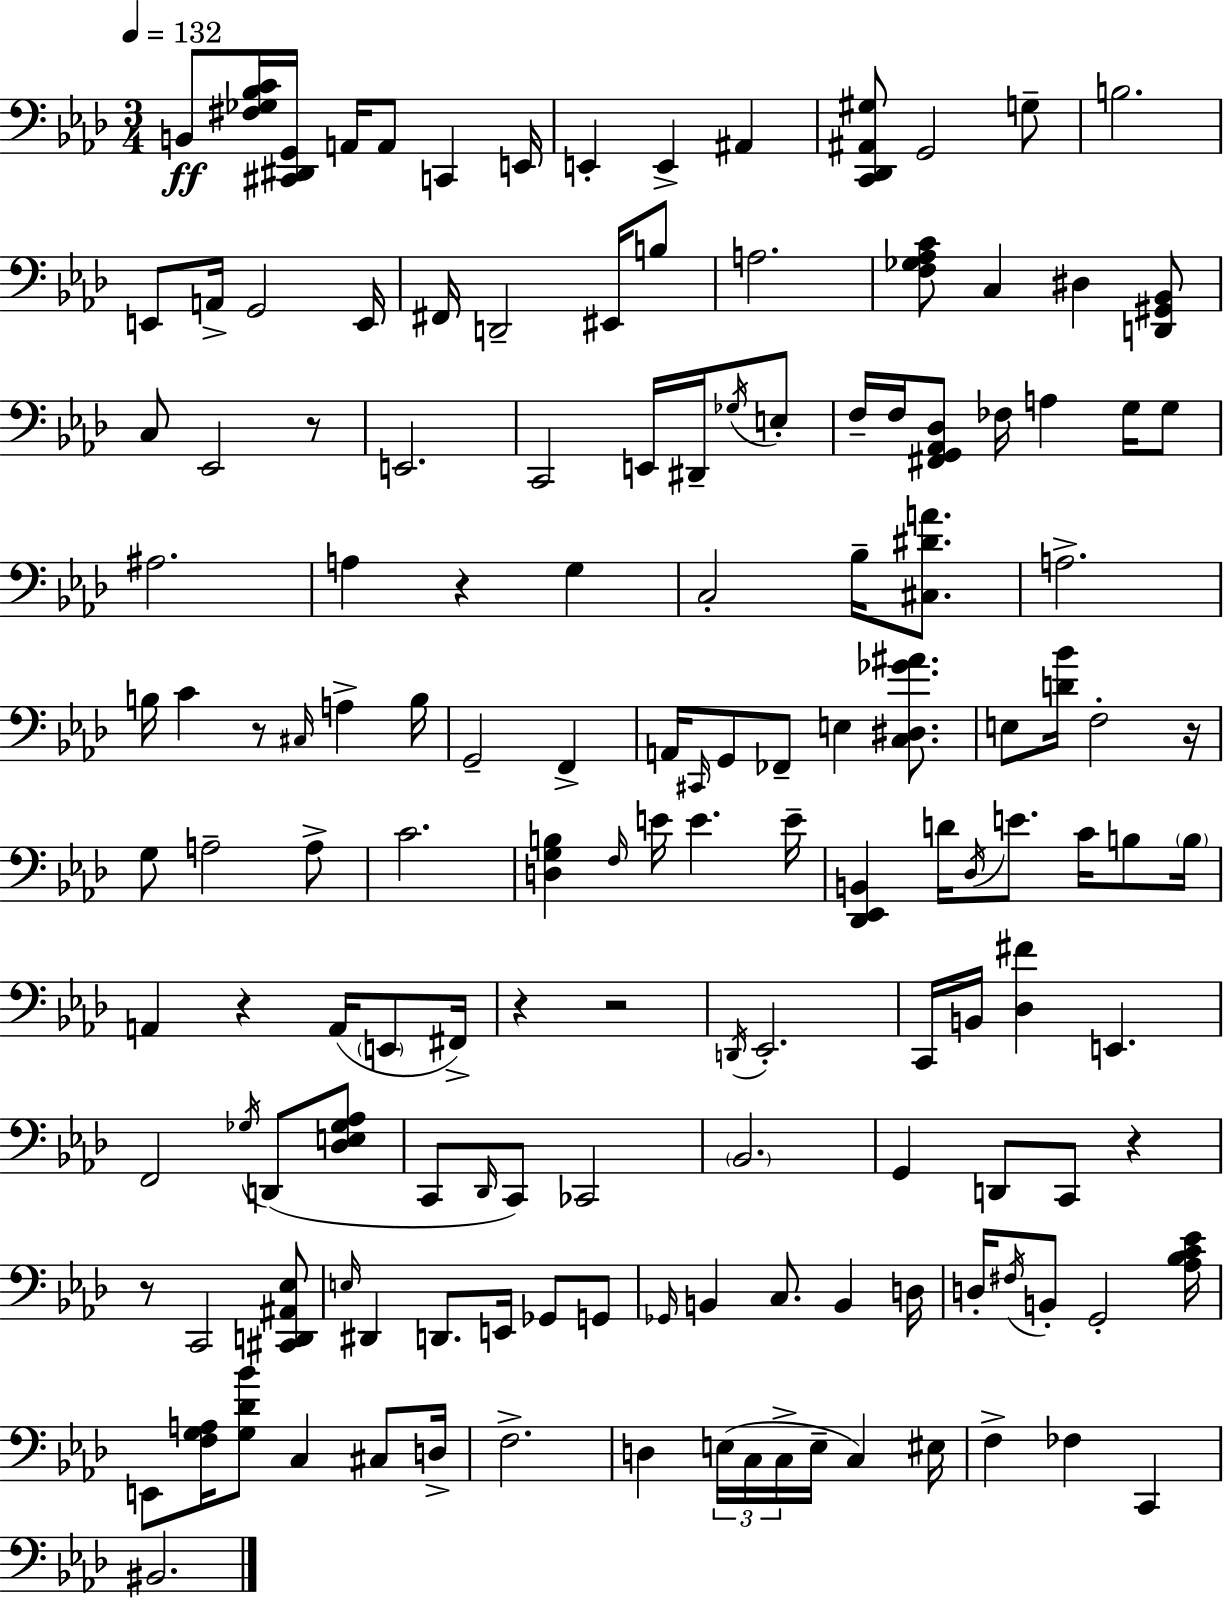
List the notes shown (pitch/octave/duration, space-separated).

B2/e [F#3,Gb3,Bb3,C4]/s [C#2,D#2,G2]/s A2/s A2/e C2/q E2/s E2/q E2/q A#2/q [C2,Db2,A#2,G#3]/e G2/h G3/e B3/h. E2/e A2/s G2/h E2/s F#2/s D2/h E#2/s B3/e A3/h. [F3,Gb3,Ab3,C4]/e C3/q D#3/q [D2,G#2,Bb2]/e C3/e Eb2/h R/e E2/h. C2/h E2/s D#2/s {Gb3/s} E3/e F3/s F3/s [F#2,G2,Ab2,Db3]/e Fb3/s A3/q G3/s G3/e A#3/h. A3/q R/q G3/q C3/h Bb3/s [C#3,D#4,A4]/e. A3/h. B3/s C4/q R/e {C#3/s} A3/q B3/s G2/h F2/q A2/s {C#2/s} G2/e Fb2/e E3/q [C3,D#3,Gb4,A#4]/e. E3/e [D4,Bb4]/s F3/h R/s G3/e A3/h A3/e C4/h. [D3,G3,B3]/q {F3/s} E4/s E4/q. E4/s [Db2,Eb2,B2]/q D4/s {Db3/s} E4/e. C4/s B3/e B3/s A2/q R/q A2/s E2/e F#2/s R/q R/h {D2/s} Eb2/h. C2/s B2/s [Db3,F#4]/q E2/q. F2/h {Gb3/s} D2/e [Db3,E3,Gb3,Ab3]/e C2/e {Db2/s} C2/e Cb2/h Bb2/h. G2/q D2/e C2/e R/q R/e C2/h [C#2,D2,A#2,Eb3]/e {E3/s} D#2/q D2/e. E2/s Gb2/e G2/e {Gb2/s} B2/q C3/e. B2/q D3/s D3/s {F#3/s} B2/e G2/h [Ab3,Bb3,C4,Eb4]/s E2/e [F3,G3,A3]/s [G3,Db4,Bb4]/e C3/q C#3/e D3/s F3/h. D3/q 3(E3/s C3/s C3/s) E3/s C3/q E#3/s F3/q Fb3/q C2/q B#2/h.